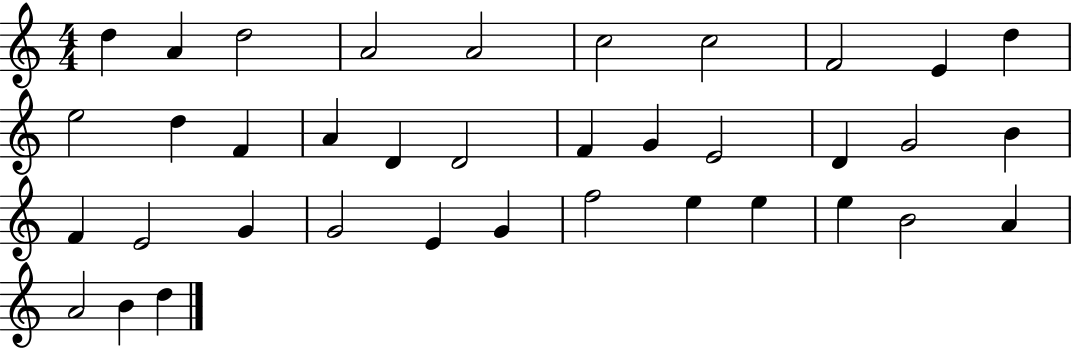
{
  \clef treble
  \numericTimeSignature
  \time 4/4
  \key c \major
  d''4 a'4 d''2 | a'2 a'2 | c''2 c''2 | f'2 e'4 d''4 | \break e''2 d''4 f'4 | a'4 d'4 d'2 | f'4 g'4 e'2 | d'4 g'2 b'4 | \break f'4 e'2 g'4 | g'2 e'4 g'4 | f''2 e''4 e''4 | e''4 b'2 a'4 | \break a'2 b'4 d''4 | \bar "|."
}